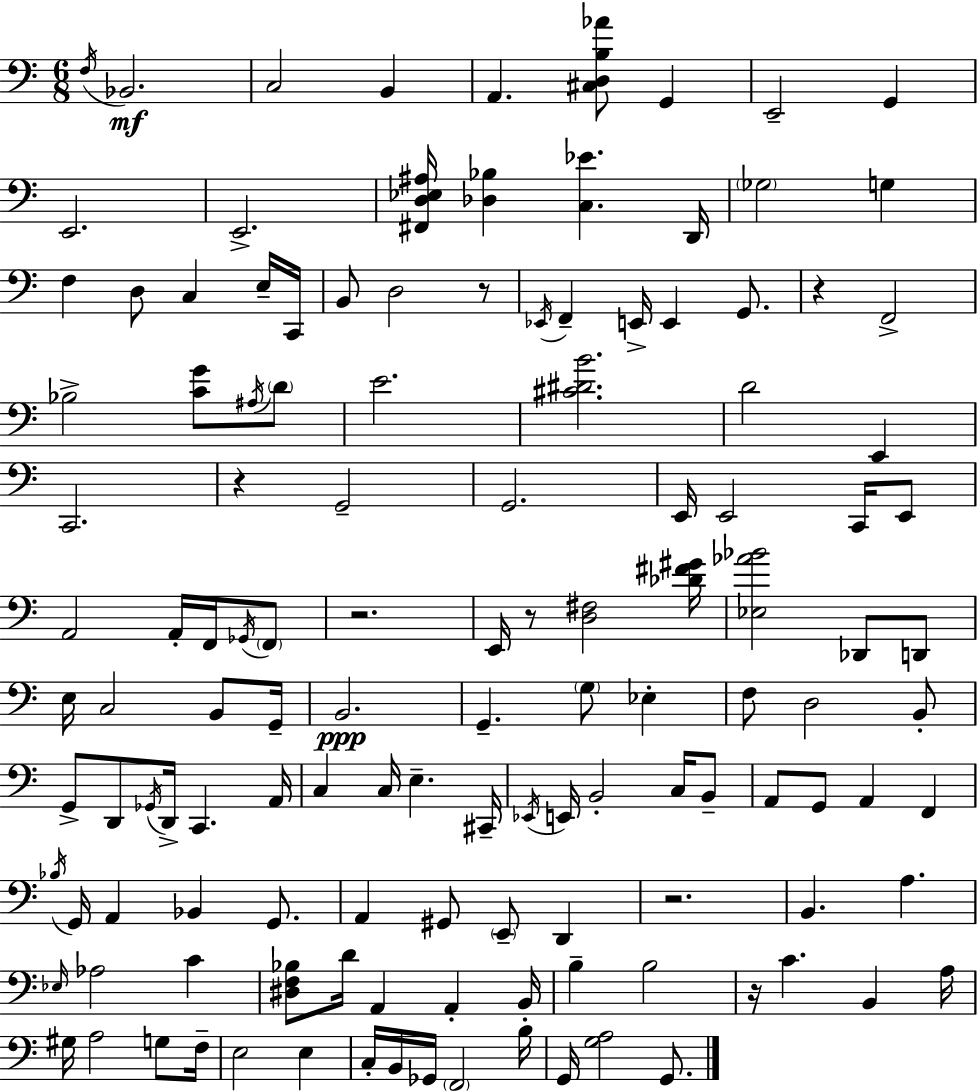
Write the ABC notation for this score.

X:1
T:
M:6/8
L:1/8
K:Am clef=bass
{/F,/2} !mf!_B,,6 | C,4 B,,2 | A,,3 [^C,D,B,_A] G,,2 | !tenuto!E,,4 G,,2 |
E,,6 | !accent!E,,6 | [^F,,D,_E,^A,]/2 [_D,_B,]2 [C,_E]3 =D,,/2 | _G,4 =G,2 |
F,2 D, C,2 !tenuto!E,/2 C,,/2 | B,, D,4 z | {/_E,,/2} !tenuto!F,,2 !accent!=E,,/2 =E,,2 G,,3/2 | z2 !accent!F,,4 |
!accent!_B,4 [CG] {/^A,/2} D | E6 | [^C^DB]6 | D4 E,,2 |
C,,6 | z2 !tenuto!G,,4 | G,,6 | E,,/2 E,,4 C,,/2 E,, |
A,,4 .A,,/2 F,,/2 {/_G,,/2} F,, | z6 | E,,/2 z [D,^F,]4 [_D^F^G]/2 | [_E,_A_B]4 _D,, =D,, |
E,/2 C,4 B,, !tenuto!G,,/2 | !ppp!B,,6 | !tenuto!G,,3 G, ._E,2 | F, D,4 .B,, |
!accent!G,, D,, {/_G,,/2} !accent!D,,/2 C,,3 A,,/2 | C,2 C,/2 !tenuto!E,3 !tenuto!^C,,/2 | {/_E,,/2} =E,,/2 .B,,4 C,/2 !tenuto!B,, | A,, G,, A,,2 F,,2 |
{/_B,/2} G,,/2 A,,2 _B,,2 G,,3/2 | A,,2 ^G,, !tenuto!E,, D,,2 | z6 | B,,3 A,3 |
{_E,/2} _A,4 C2 | [^D,F,_B,] =D/2 A,,2 .A,,2 .=B,,/2 | !tenuto!B,2 B,4 | z/2 C3 B,,2 A,/2 |
^G,/2 A,4 =G, !tenuto!F,/2 | E,4 E,2 | .C,/2 B,,/2 _G,,/2 F,,4 B,/2 | G,,/2 [G,A,]4 G,,3/2 |]